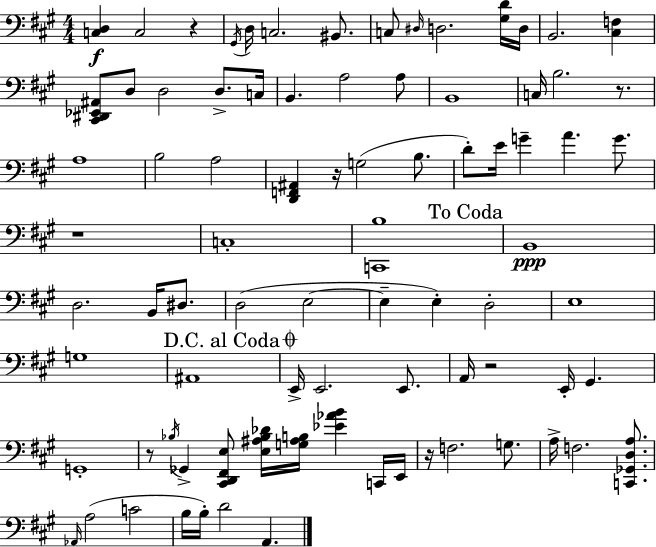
[C3,D3]/q C3/h R/q {G#2/s} D3/s C3/h. B#2/e. C3/e {D#3/s} D3/h. [G#3,D4]/s D3/s B2/h. [C#3,F3]/q [C#2,D#2,Eb2,A#2]/e D3/e D3/h D3/e. C3/s B2/q. A3/h A3/e B2/w C3/s B3/h. R/e. A3/w B3/h A3/h [D2,F2,A#2]/q R/s G3/h B3/e. D4/e E4/s G4/q A4/q. G4/e. R/w C3/w [C2,B3]/w B2/w D3/h. B2/s D#3/e. D3/h E3/h E3/q E3/q D3/h E3/w G3/w A#2/w E2/s E2/h. E2/e. A2/s R/h E2/s G#2/q. G2/w R/e {Bb3/s} Gb2/q [C#2,D2,F#2,E3]/e [E3,A#3,Bb3,Db4]/s [G3,A#3,B3]/s [Eb4,Ab4,B4]/q C2/s E2/s R/s F3/h. G3/e. A3/s F3/h. [C2,Gb2,D3,A3]/e. {Ab2/s} A3/h C4/h B3/s B3/s D4/h A2/q.